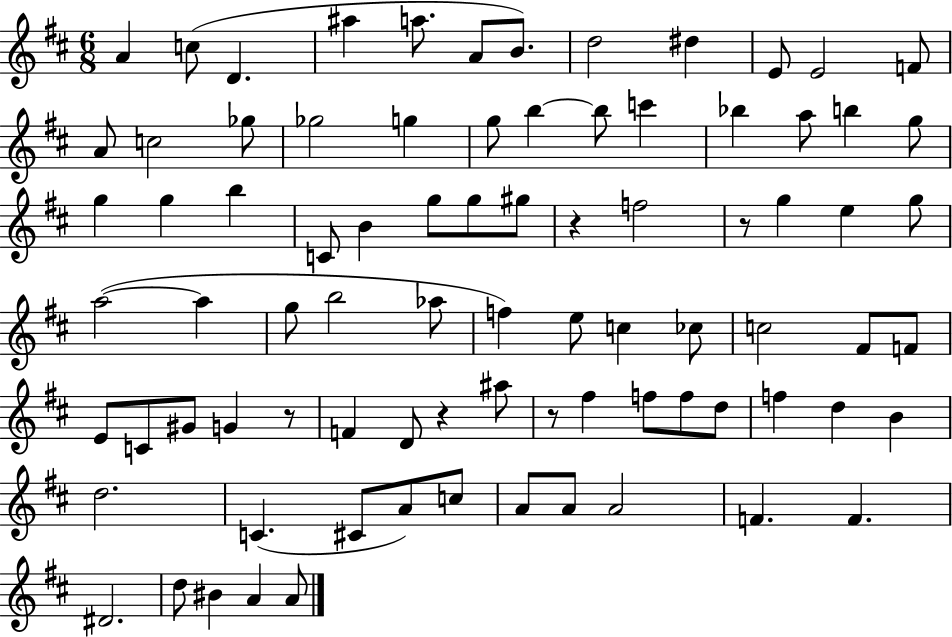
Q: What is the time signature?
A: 6/8